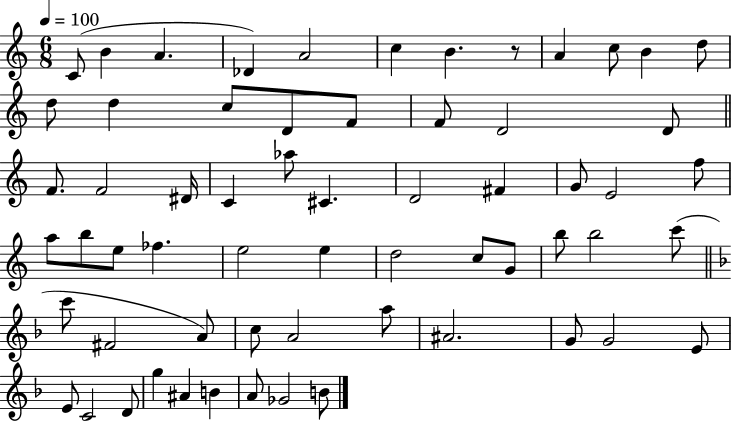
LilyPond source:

{
  \clef treble
  \numericTimeSignature
  \time 6/8
  \key c \major
  \tempo 4 = 100
  c'8( b'4 a'4. | des'4) a'2 | c''4 b'4. r8 | a'4 c''8 b'4 d''8 | \break d''8 d''4 c''8 d'8 f'8 | f'8 d'2 d'8 | \bar "||" \break \key a \minor f'8. f'2 dis'16 | c'4 aes''8 cis'4. | d'2 fis'4 | g'8 e'2 f''8 | \break a''8 b''8 e''8 fes''4. | e''2 e''4 | d''2 c''8 g'8 | b''8 b''2 c'''8( | \break \bar "||" \break \key f \major c'''8 fis'2 a'8) | c''8 a'2 a''8 | ais'2. | g'8 g'2 e'8 | \break e'8 c'2 d'8 | g''4 ais'4 b'4 | a'8 ges'2 b'8 | \bar "|."
}